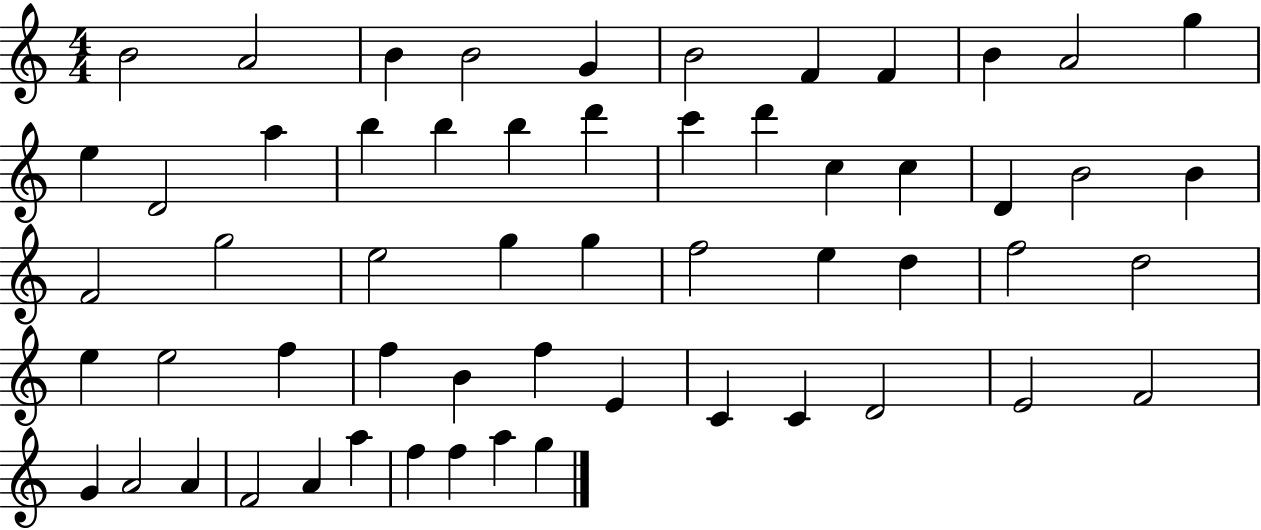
B4/h A4/h B4/q B4/h G4/q B4/h F4/q F4/q B4/q A4/h G5/q E5/q D4/h A5/q B5/q B5/q B5/q D6/q C6/q D6/q C5/q C5/q D4/q B4/h B4/q F4/h G5/h E5/h G5/q G5/q F5/h E5/q D5/q F5/h D5/h E5/q E5/h F5/q F5/q B4/q F5/q E4/q C4/q C4/q D4/h E4/h F4/h G4/q A4/h A4/q F4/h A4/q A5/q F5/q F5/q A5/q G5/q